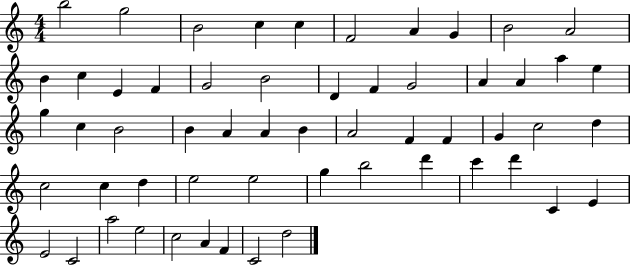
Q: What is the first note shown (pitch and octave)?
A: B5